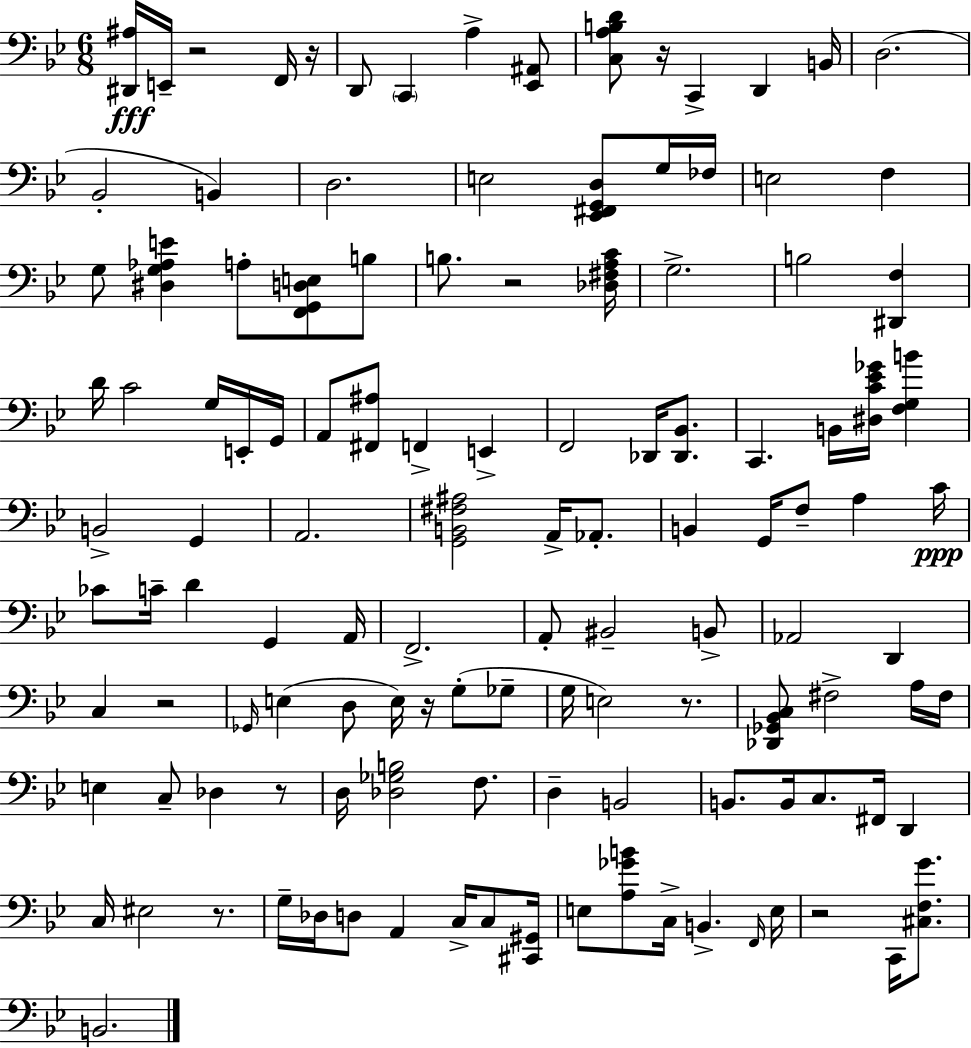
X:1
T:
M:6/8
L:1/8
K:Bb clef=bass
!fff![^D,,^A,]/2 !tenuto!=E,,/2 z4 F,,/2 z/2 | D,, C,,2 !accent!A,2 [E,,^A,,] | [C,A,=B,D] z/2 !accent!C,,2 D,,2 =B,,/2 | (D,6 |
.B,,4 =B,,2) | D,6 | =E,4 [_E,,^F,,G,,D,] G,/2 _F,/2 | =E,4 F,2 |
G, [^D,G,_A,=E]2 .=A, [F,,G,,=D,=E,] =B, | =B,3/2 z4 [_D,^F,A,C]/2 | !accent!G,6 | =B,4 [^D,,F,]2 |
D/2 C4 G,/2 .=E,,/2 G,,/2 | A,, [^F,,^A,] !accent!=F,,2 !accent!=E,,2 | F,,4 _D,,/2 [_D,,B,,]3/2 | C,,3 =B,,/2 [^D,CE_G]/2 [F,=G,=B]2 |
!accent!=B,,4 G,,2 | A,,6 | [G,,=B,,^F,^A,]4 !accent!=A,,/2 ._A,,3/2 | =B,,2 G,,/2 !tenuto!F, A,2 !ppp!C/2 |
_C !tenuto!=C/2 D2 G,,2 A,,/2 | !accent!F,,6 | .A,, !tenuto!^B,,4 !accent!=B,, | _A,,4 D,,2 |
C,2 z4 | {_G,,/2} (=E,2 D, =E,/2) z/2 (.=G, !tenuto!_G, | G,/2 =E,4) z3/2 | [_D,,_G,,B,,C,] !accent!^F,4 A,/2 ^F,/2 |
=E,2 !tenuto!C, _D,2 z | D,/2 [_D,_G,=B,]4 F,3/2 | !tenuto!D,2 =B,,4 | =B,,3/2 =B,,/2 C,3/2 ^F,,/2 D,,2 |
C,/2 ^E,4 z3/2 | !tenuto!G,/2 _D,/2 =D, A,,2 !accent!C,/2 C, [^C,,^G,,]/2 | =E, [A,_G=B] !accent!C,/2 !accent!=B,,3 {F,,/2} =E,/2 | z4 C,,/2 [^C,F,G]3/2 |
=B,,6 |]